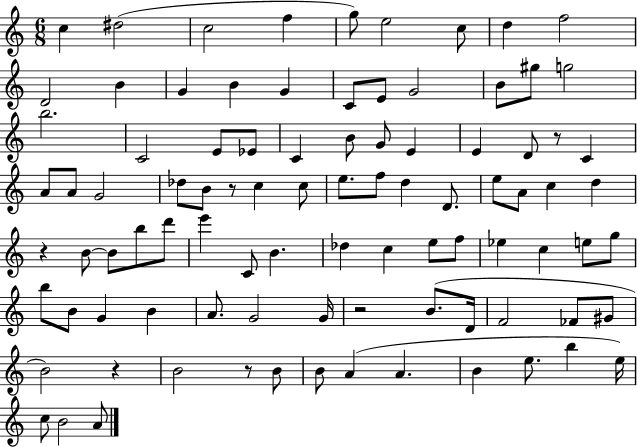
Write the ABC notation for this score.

X:1
T:
M:6/8
L:1/8
K:C
c2 (^d4 | c4 f2 | g) e4 c | d2 f4 |
D4 B2 | G2 B2 G2 | C E G4 | B ^g =g4 |
b6 | C4 E _E | C2 B G E2 | E2 D z C2 |
A A G4 | _d B z c2 c | e3/2 f d2 D3/2 | e A c2 d2 |
z2 B- B b d' | e'2 C B3 | _d2 c2 e f | _e2 c2 =e g |
b B G2 B2 | A3/2 G4 G/2 | z4 (B3/2 D/2 | F4 _F ^G |
B4) z2 | B4 z B | B (A2 A3 | B2 e3/2 b2 e/2) |
c B4 A |]